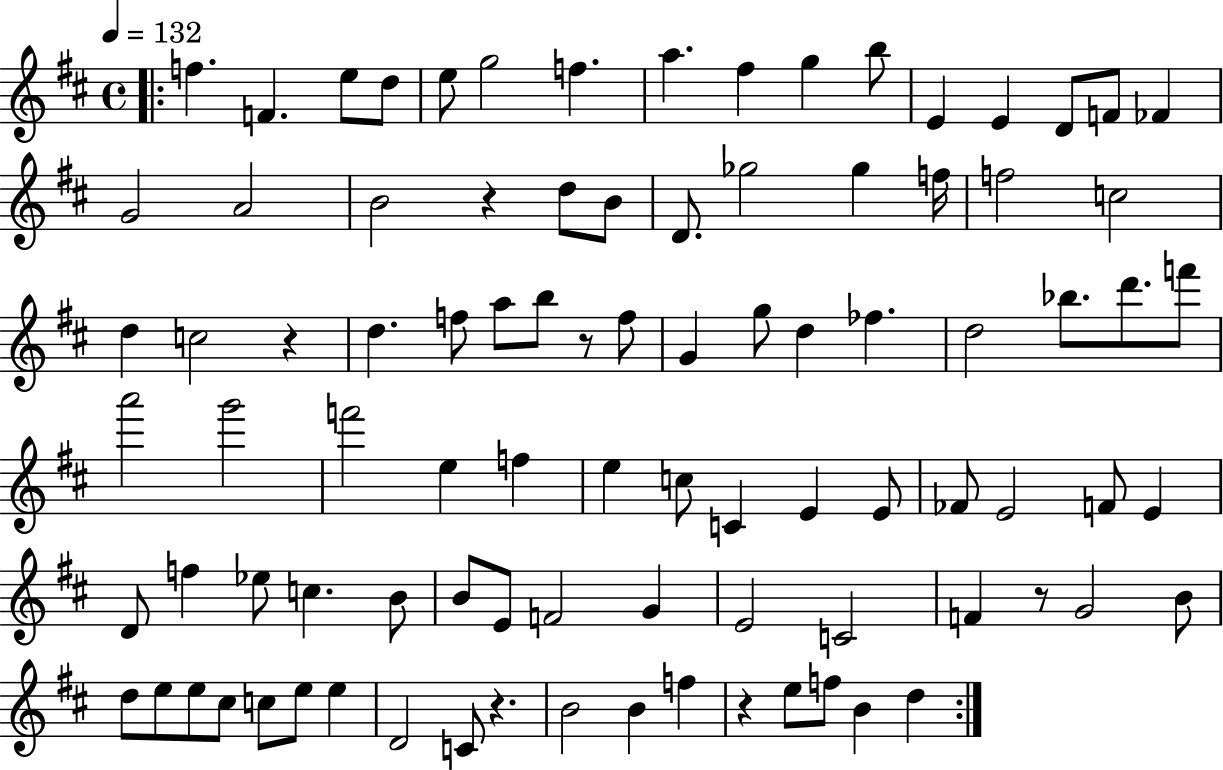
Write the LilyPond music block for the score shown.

{
  \clef treble
  \time 4/4
  \defaultTimeSignature
  \key d \major
  \tempo 4 = 132
  \repeat volta 2 { \bar ".|:" f''4. f'4. e''8 d''8 | e''8 g''2 f''4. | a''4. fis''4 g''4 b''8 | e'4 e'4 d'8 f'8 fes'4 | \break g'2 a'2 | b'2 r4 d''8 b'8 | d'8. ges''2 ges''4 f''16 | f''2 c''2 | \break d''4 c''2 r4 | d''4. f''8 a''8 b''8 r8 f''8 | g'4 g''8 d''4 fes''4. | d''2 bes''8. d'''8. f'''8 | \break a'''2 g'''2 | f'''2 e''4 f''4 | e''4 c''8 c'4 e'4 e'8 | fes'8 e'2 f'8 e'4 | \break d'8 f''4 ees''8 c''4. b'8 | b'8 e'8 f'2 g'4 | e'2 c'2 | f'4 r8 g'2 b'8 | \break d''8 e''8 e''8 cis''8 c''8 e''8 e''4 | d'2 c'8 r4. | b'2 b'4 f''4 | r4 e''8 f''8 b'4 d''4 | \break }
}